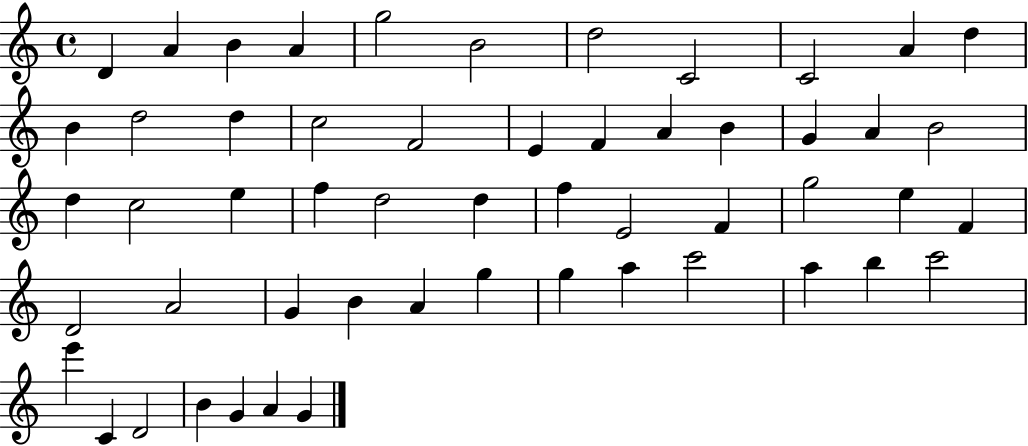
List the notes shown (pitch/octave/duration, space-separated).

D4/q A4/q B4/q A4/q G5/h B4/h D5/h C4/h C4/h A4/q D5/q B4/q D5/h D5/q C5/h F4/h E4/q F4/q A4/q B4/q G4/q A4/q B4/h D5/q C5/h E5/q F5/q D5/h D5/q F5/q E4/h F4/q G5/h E5/q F4/q D4/h A4/h G4/q B4/q A4/q G5/q G5/q A5/q C6/h A5/q B5/q C6/h E6/q C4/q D4/h B4/q G4/q A4/q G4/q